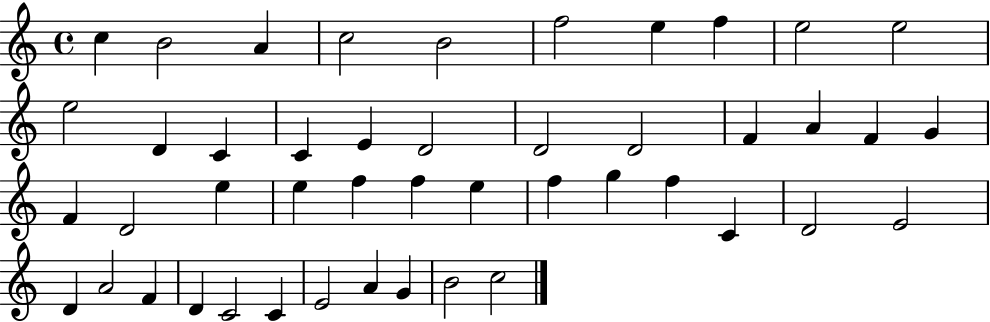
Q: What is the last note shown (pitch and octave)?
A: C5